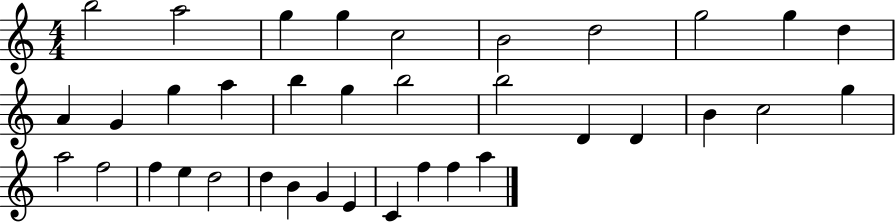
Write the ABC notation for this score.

X:1
T:
M:4/4
L:1/8
K:C
b4 a4 | g2 g2 c4 | B4 d4 | g4 g2 d2 |
A2 G2 g2 a2 | b2 g2 b4 | b4 D2 D2 | B2 c4 g2 |
a4 f4 | f2 e2 d4 | d2 B2 G2 E2 | C2 f2 f2 a2 |]